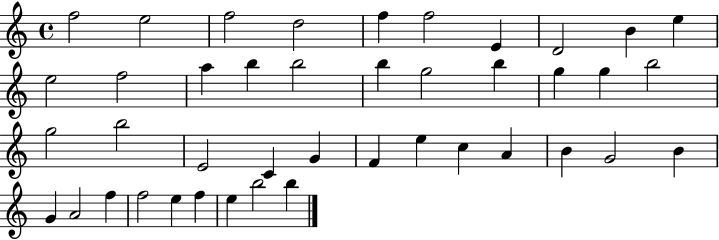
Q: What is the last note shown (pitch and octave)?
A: B5